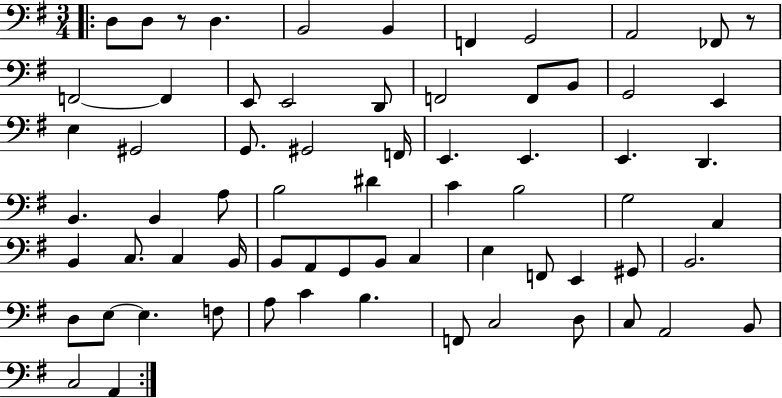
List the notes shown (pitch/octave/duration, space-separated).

D3/e D3/e R/e D3/q. B2/h B2/q F2/q G2/h A2/h Fb2/e R/e F2/h F2/q E2/e E2/h D2/e F2/h F2/e B2/e G2/h E2/q E3/q G#2/h G2/e. G#2/h F2/s E2/q. E2/q. E2/q. D2/q. B2/q. B2/q A3/e B3/h D#4/q C4/q B3/h G3/h A2/q B2/q C3/e. C3/q B2/s B2/e A2/e G2/e B2/e C3/q E3/q F2/e E2/q G#2/e B2/h. D3/e E3/e E3/q. F3/e A3/e C4/q B3/q. F2/e C3/h D3/e C3/e A2/h B2/e C3/h A2/q